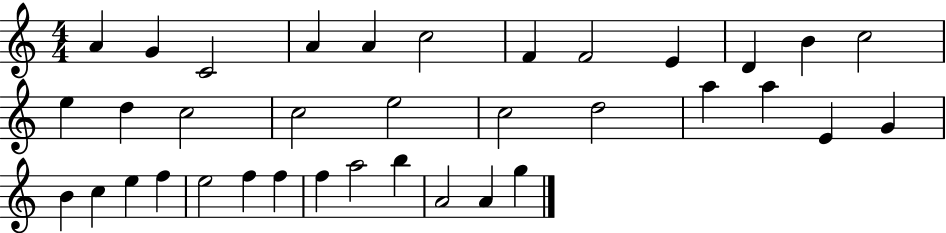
{
  \clef treble
  \numericTimeSignature
  \time 4/4
  \key c \major
  a'4 g'4 c'2 | a'4 a'4 c''2 | f'4 f'2 e'4 | d'4 b'4 c''2 | \break e''4 d''4 c''2 | c''2 e''2 | c''2 d''2 | a''4 a''4 e'4 g'4 | \break b'4 c''4 e''4 f''4 | e''2 f''4 f''4 | f''4 a''2 b''4 | a'2 a'4 g''4 | \break \bar "|."
}